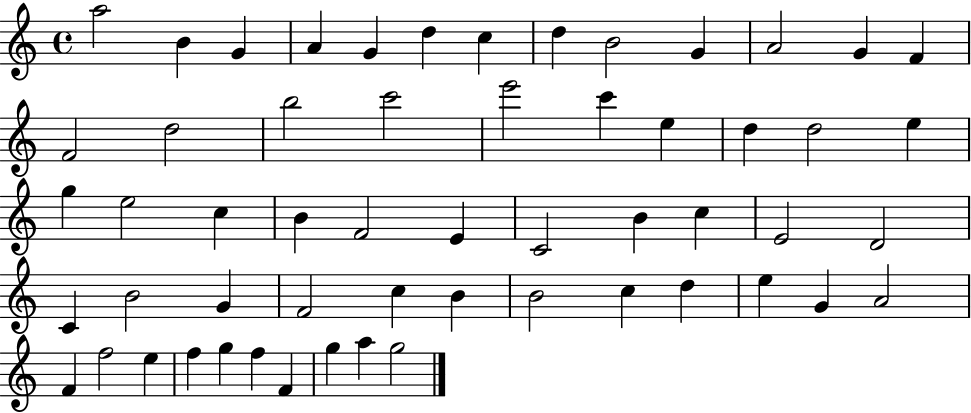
A5/h B4/q G4/q A4/q G4/q D5/q C5/q D5/q B4/h G4/q A4/h G4/q F4/q F4/h D5/h B5/h C6/h E6/h C6/q E5/q D5/q D5/h E5/q G5/q E5/h C5/q B4/q F4/h E4/q C4/h B4/q C5/q E4/h D4/h C4/q B4/h G4/q F4/h C5/q B4/q B4/h C5/q D5/q E5/q G4/q A4/h F4/q F5/h E5/q F5/q G5/q F5/q F4/q G5/q A5/q G5/h